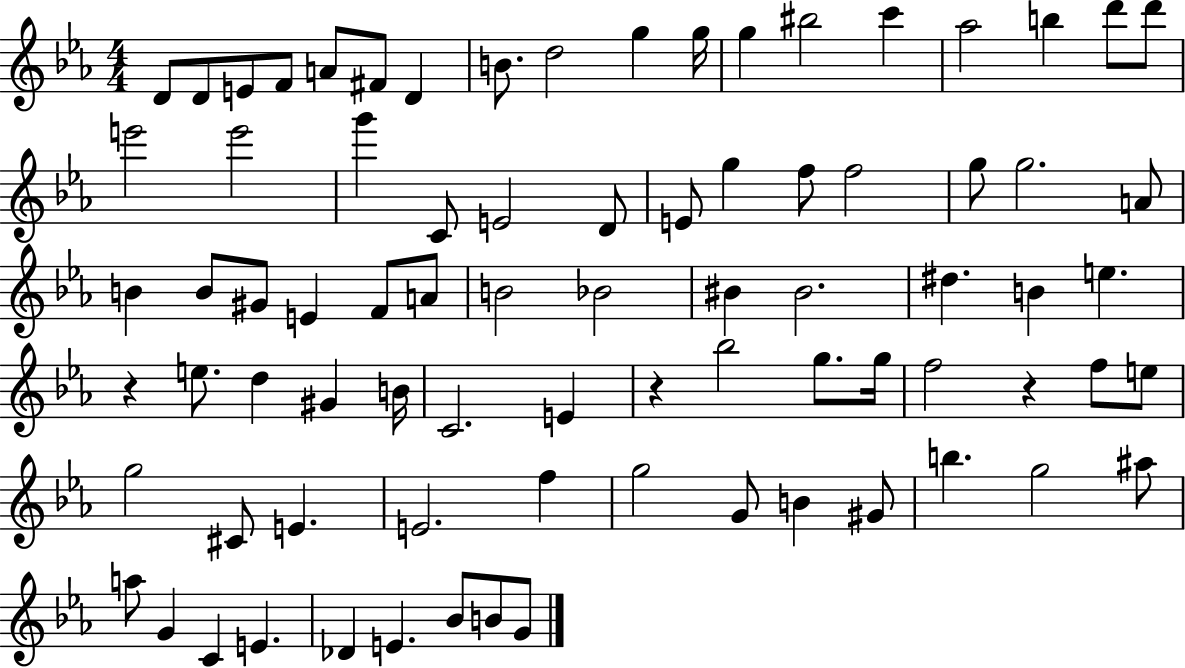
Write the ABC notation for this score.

X:1
T:
M:4/4
L:1/8
K:Eb
D D =E F =A ^F D2 | =B3/2 d4 g2 g/2 | g2 ^b4 c'2 | a4 =b2 d' d' |
=e'4 =e'4 | g'2 C =E4 D | =E g2 f f4 | g g6 =A |
=B2 =B ^G =E2 F =A | =B4 _B4 | ^B2 ^B6 | ^d3 =B2 =e3 |
z2 =e3/2 d2 ^G2 =B/2 | C6 =E2 | z2 b4 g3/2 g/2 | f4 z2 f =e |
g4 ^C =E3 | =E6 f2 | g4 G =B2 ^G | =b3 g4 ^a |
=a G2 C2 =E3 | _D2 =E3 B =B G |]